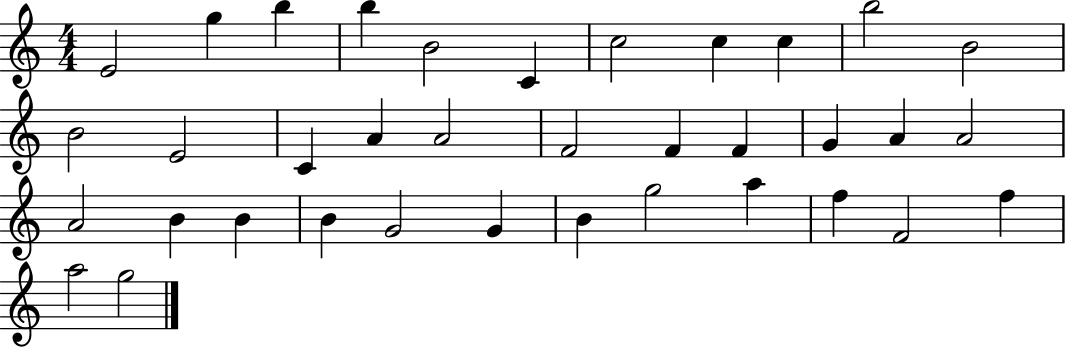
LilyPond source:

{
  \clef treble
  \numericTimeSignature
  \time 4/4
  \key c \major
  e'2 g''4 b''4 | b''4 b'2 c'4 | c''2 c''4 c''4 | b''2 b'2 | \break b'2 e'2 | c'4 a'4 a'2 | f'2 f'4 f'4 | g'4 a'4 a'2 | \break a'2 b'4 b'4 | b'4 g'2 g'4 | b'4 g''2 a''4 | f''4 f'2 f''4 | \break a''2 g''2 | \bar "|."
}